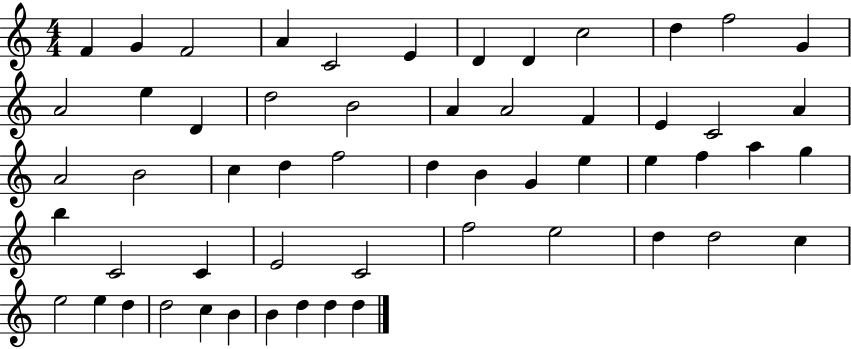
{
  \clef treble
  \numericTimeSignature
  \time 4/4
  \key c \major
  f'4 g'4 f'2 | a'4 c'2 e'4 | d'4 d'4 c''2 | d''4 f''2 g'4 | \break a'2 e''4 d'4 | d''2 b'2 | a'4 a'2 f'4 | e'4 c'2 a'4 | \break a'2 b'2 | c''4 d''4 f''2 | d''4 b'4 g'4 e''4 | e''4 f''4 a''4 g''4 | \break b''4 c'2 c'4 | e'2 c'2 | f''2 e''2 | d''4 d''2 c''4 | \break e''2 e''4 d''4 | d''2 c''4 b'4 | b'4 d''4 d''4 d''4 | \bar "|."
}